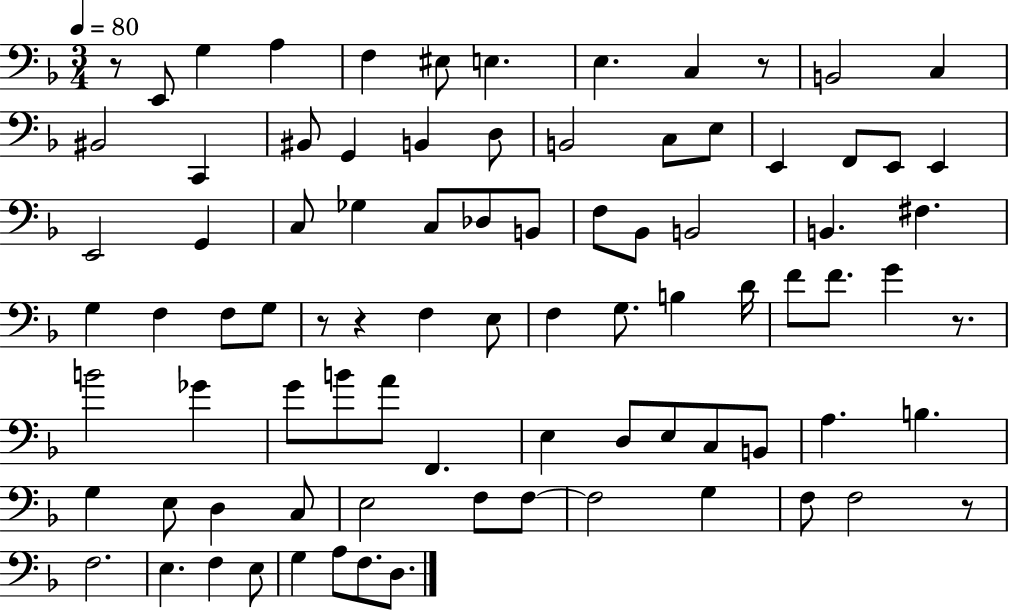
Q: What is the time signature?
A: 3/4